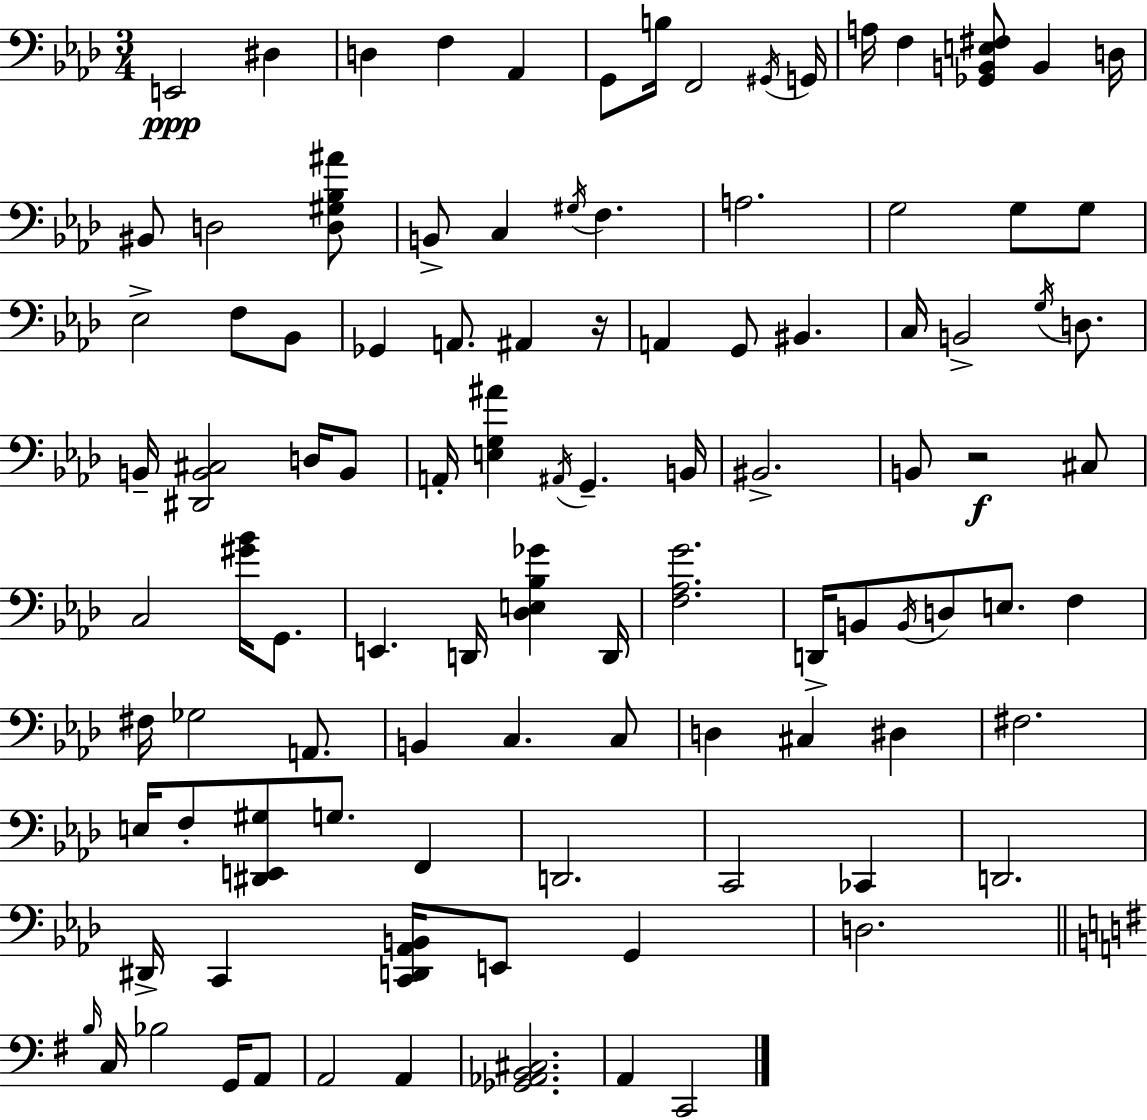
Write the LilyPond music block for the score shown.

{
  \clef bass
  \numericTimeSignature
  \time 3/4
  \key aes \major
  e,2\ppp dis4 | d4 f4 aes,4 | g,8 b16 f,2 \acciaccatura { gis,16 } g,16 | a16 f4 <ges, b, e fis>8 b,4 d16 | \break bis,8 d2 <d gis bes ais'>8 | b,8-> c4 \acciaccatura { gis16 } f4. | a2. | g2 g8 g8 | \break ees2-> f8 bes,8 | ges,4 a,8. ais,4 r16 | a,4 g,8 bis,4. | c16 b,2-> \acciaccatura { g16 } d8. | \break b,16-- <dis, b, cis>2 d16 b,8 | a,16-. <e g ais'>4 \acciaccatura { ais,16 } g,4.-- b,16 | bis,2.-> | b,8 r2\f cis8 | \break c2 <gis' bes'>16 g,8. | e,4. d,16 <des e bes ges'>4 d,16 | <f aes g'>2. | d,16-> b,8 \acciaccatura { b,16 } d8 e8. f4 | \break fis16 ges2 a,8. | b,4 c4. c8 | d4 cis4 dis4 | fis2. | \break e16 f8-. <dis, e, gis>8 g8. f,4 | d,2. | c,2 ces,4 | d,2. | \break dis,16-> c,4 <c, d, aes, b,>16 e,8 g,4 | d2. | \bar "||" \break \key g \major \grace { b16 } c16 bes2 g,16 a,8 | a,2 a,4 | <ges, aes, b, cis>2. | a,4 c,2 | \break \bar "|."
}